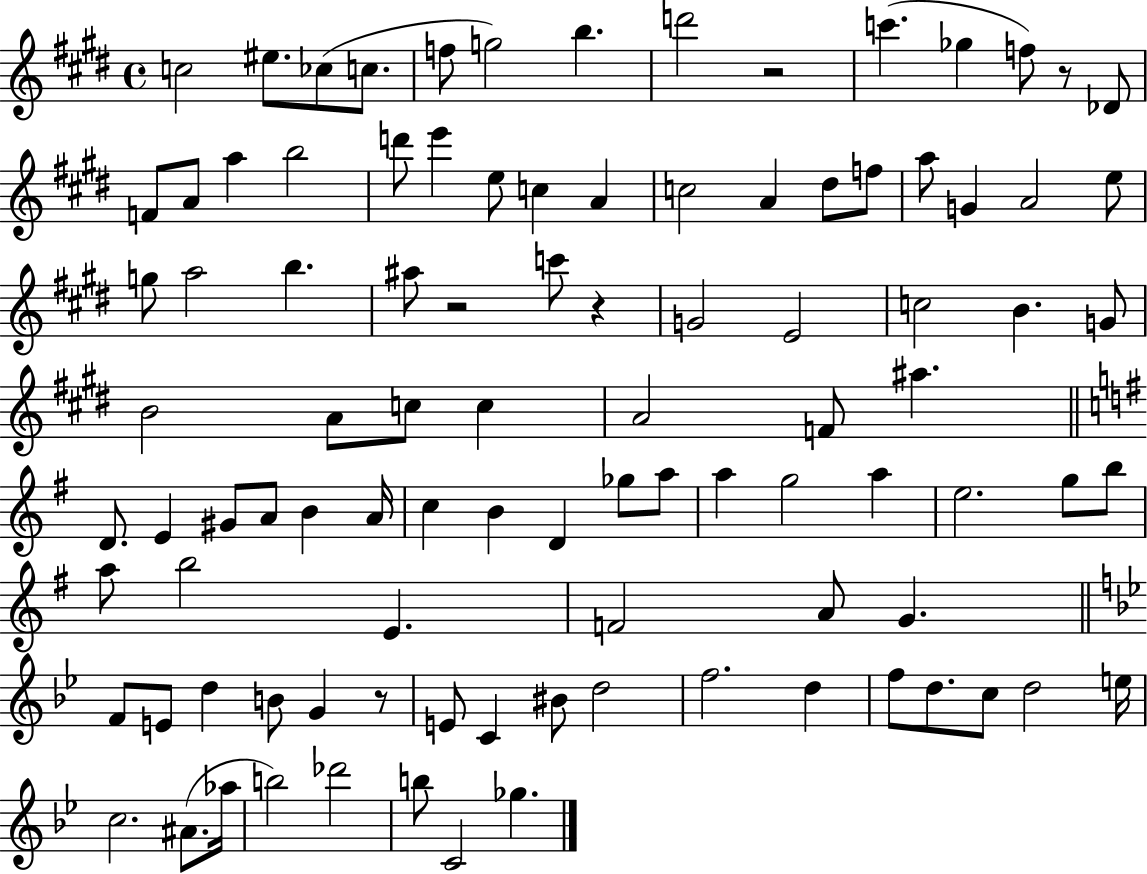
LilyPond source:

{
  \clef treble
  \time 4/4
  \defaultTimeSignature
  \key e \major
  c''2 eis''8. ces''8( c''8. | f''8 g''2) b''4. | d'''2 r2 | c'''4.( ges''4 f''8) r8 des'8 | \break f'8 a'8 a''4 b''2 | d'''8 e'''4 e''8 c''4 a'4 | c''2 a'4 dis''8 f''8 | a''8 g'4 a'2 e''8 | \break g''8 a''2 b''4. | ais''8 r2 c'''8 r4 | g'2 e'2 | c''2 b'4. g'8 | \break b'2 a'8 c''8 c''4 | a'2 f'8 ais''4. | \bar "||" \break \key g \major d'8. e'4 gis'8 a'8 b'4 a'16 | c''4 b'4 d'4 ges''8 a''8 | a''4 g''2 a''4 | e''2. g''8 b''8 | \break a''8 b''2 e'4. | f'2 a'8 g'4. | \bar "||" \break \key bes \major f'8 e'8 d''4 b'8 g'4 r8 | e'8 c'4 bis'8 d''2 | f''2. d''4 | f''8 d''8. c''8 d''2 e''16 | \break c''2. ais'8.( aes''16 | b''2) des'''2 | b''8 c'2 ges''4. | \bar "|."
}